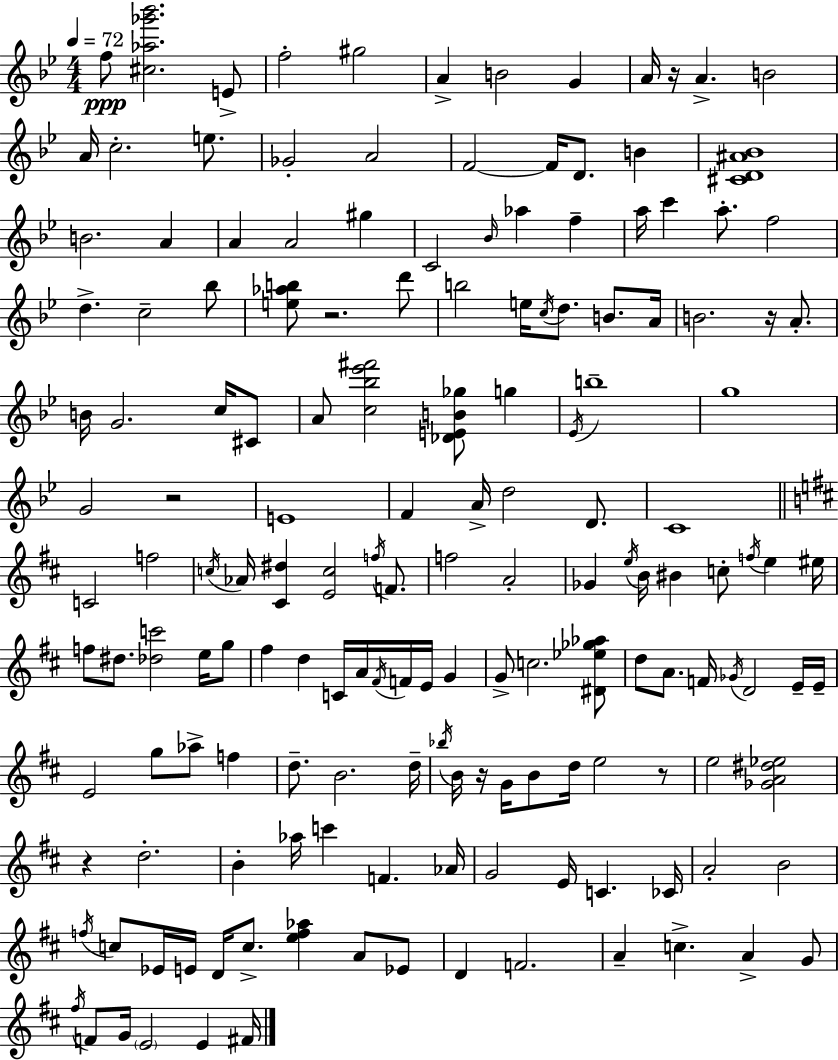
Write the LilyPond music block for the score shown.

{
  \clef treble
  \numericTimeSignature
  \time 4/4
  \key g \minor
  \tempo 4 = 72
  f''8\ppp <cis'' aes'' ges''' bes'''>2. e'8-> | f''2-. gis''2 | a'4-> b'2 g'4 | a'16 r16 a'4.-> b'2 | \break a'16 c''2.-. e''8. | ges'2-. a'2 | f'2~ f'16 d'8. b'4 | <cis' d' ais' bes'>1 | \break b'2. a'4 | a'4 a'2 gis''4 | c'2 \grace { bes'16 } aes''4 f''4-- | a''16 c'''4 a''8.-. f''2 | \break d''4.-> c''2-- bes''8 | <e'' aes'' b''>8 r2. d'''8 | b''2 e''16 \acciaccatura { c''16 } d''8. b'8. a'16 | b'2. r16 a'8.-. | \break b'16 g'2. c''16 cis'8 | a'8 <c'' bes'' ees''' fis'''>2 <des' e' b' ges''>8 g''4 | \acciaccatura { ees'16 } b''1-- | g''1 | \break g'2 r2 | e'1 | f'4 a'16-> d''2 d'8. | c'1 | \break \bar "||" \break \key d \major c'2 f''2 | \acciaccatura { c''16 } aes'16 <cis' dis''>4 <e' c''>2 \acciaccatura { f''16 } f'8. | f''2 a'2-. | ges'4 \acciaccatura { e''16 } b'16 bis'4 c''8-. \acciaccatura { f''16 } e''4 eis''16 | \break f''8 dis''8. <des'' c'''>2 e''16 g''8 | fis''4 d''4 c'16 a'16 \acciaccatura { fis'16 } f'16 e'16 g'4 | g'8-> c''2. <dis' ees'' ges'' aes''>8 | d''8 a'8. f'16 \acciaccatura { ges'16 } d'2 e'16-- e'16-- | \break e'2 g''8 aes''8-> f''4 | d''8.-- b'2. d''16-- | \acciaccatura { bes''16 } b'16 r16 g'16 b'8 d''16 e''2 r8 | e''2 <ges' a' dis'' ees''>2 | \break r4 d''2.-. | b'4-. aes''16 c'''4 f'4. aes'16 | g'2 e'16 c'4. ces'16 | a'2-. b'2 | \break \acciaccatura { f''16 } c''8 ees'16 e'16 d'16 c''8.-> <e'' f'' aes''>4 a'8 ees'8 | d'4 f'2. | a'4-- c''4.-> a'4-> g'8 | \acciaccatura { fis''16 } f'8 g'16 \parenthesize e'2 e'4 fis'16 | \break \bar "|."
}